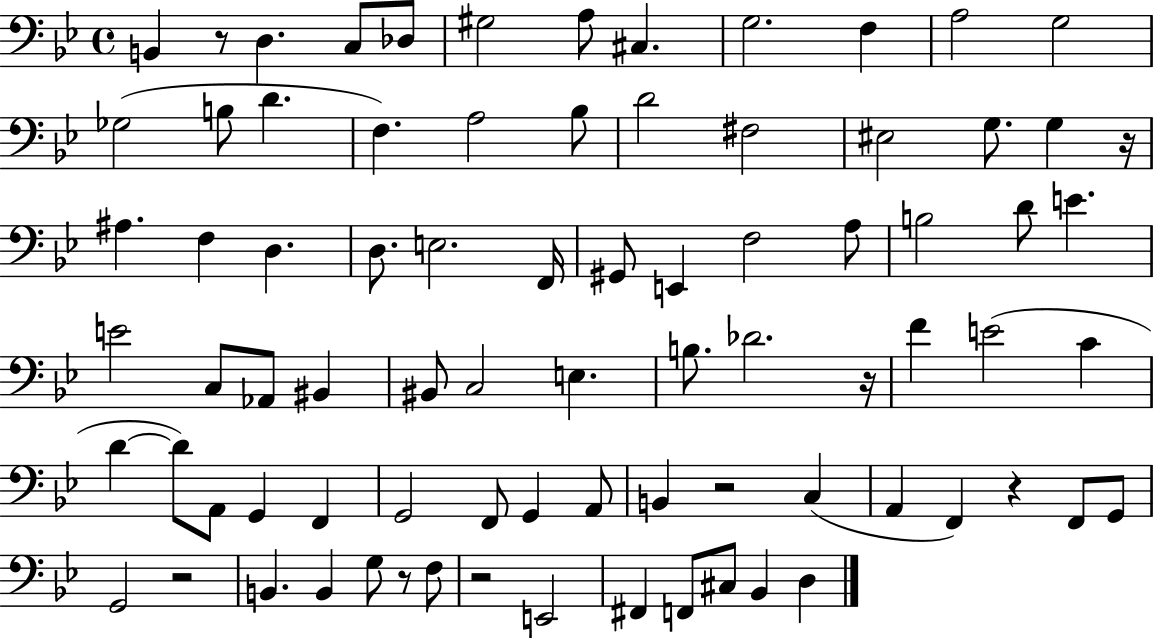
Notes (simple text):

B2/q R/e D3/q. C3/e Db3/e G#3/h A3/e C#3/q. G3/h. F3/q A3/h G3/h Gb3/h B3/e D4/q. F3/q. A3/h Bb3/e D4/h F#3/h E#3/h G3/e. G3/q R/s A#3/q. F3/q D3/q. D3/e. E3/h. F2/s G#2/e E2/q F3/h A3/e B3/h D4/e E4/q. E4/h C3/e Ab2/e B#2/q B#2/e C3/h E3/q. B3/e. Db4/h. R/s F4/q E4/h C4/q D4/q D4/e A2/e G2/q F2/q G2/h F2/e G2/q A2/e B2/q R/h C3/q A2/q F2/q R/q F2/e G2/e G2/h R/h B2/q. B2/q G3/e R/e F3/e R/h E2/h F#2/q F2/e C#3/e Bb2/q D3/q